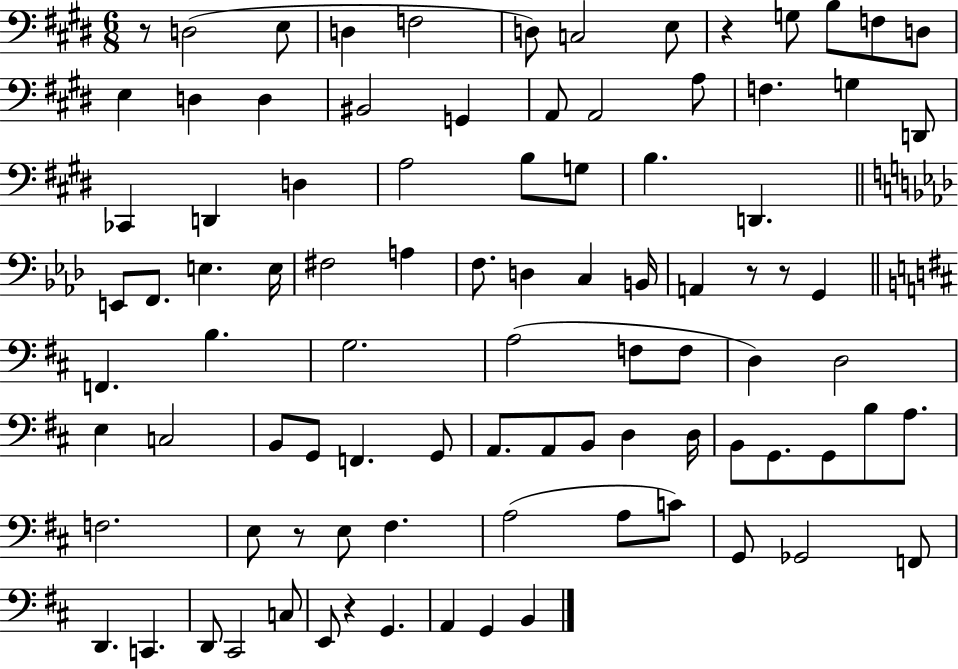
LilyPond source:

{
  \clef bass
  \numericTimeSignature
  \time 6/8
  \key e \major
  r8 d2( e8 | d4 f2 | d8) c2 e8 | r4 g8 b8 f8 d8 | \break e4 d4 d4 | bis,2 g,4 | a,8 a,2 a8 | f4. g4 d,8 | \break ces,4 d,4 d4 | a2 b8 g8 | b4. d,4. | \bar "||" \break \key aes \major e,8 f,8. e4. e16 | fis2 a4 | f8. d4 c4 b,16 | a,4 r8 r8 g,4 | \break \bar "||" \break \key d \major f,4. b4. | g2. | a2( f8 f8 | d4) d2 | \break e4 c2 | b,8 g,8 f,4. g,8 | a,8. a,8 b,8 d4 d16 | b,8 g,8. g,8 b8 a8. | \break f2. | e8 r8 e8 fis4. | a2( a8 c'8) | g,8 ges,2 f,8 | \break d,4. c,4. | d,8 cis,2 c8 | e,8 r4 g,4. | a,4 g,4 b,4 | \break \bar "|."
}